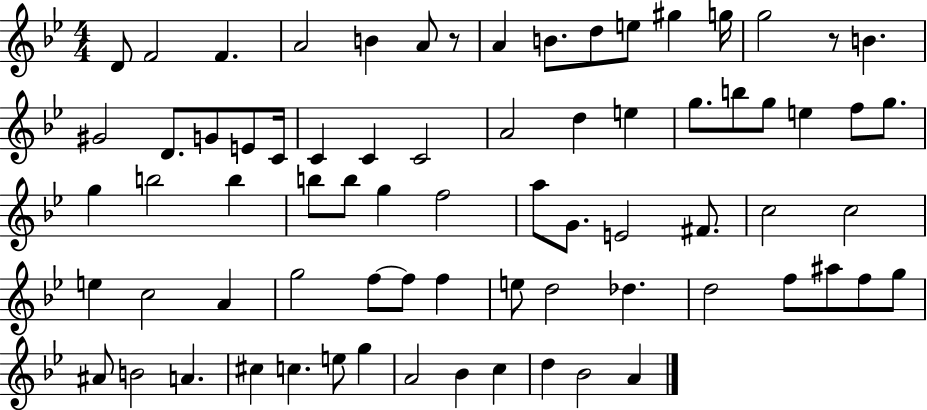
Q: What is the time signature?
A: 4/4